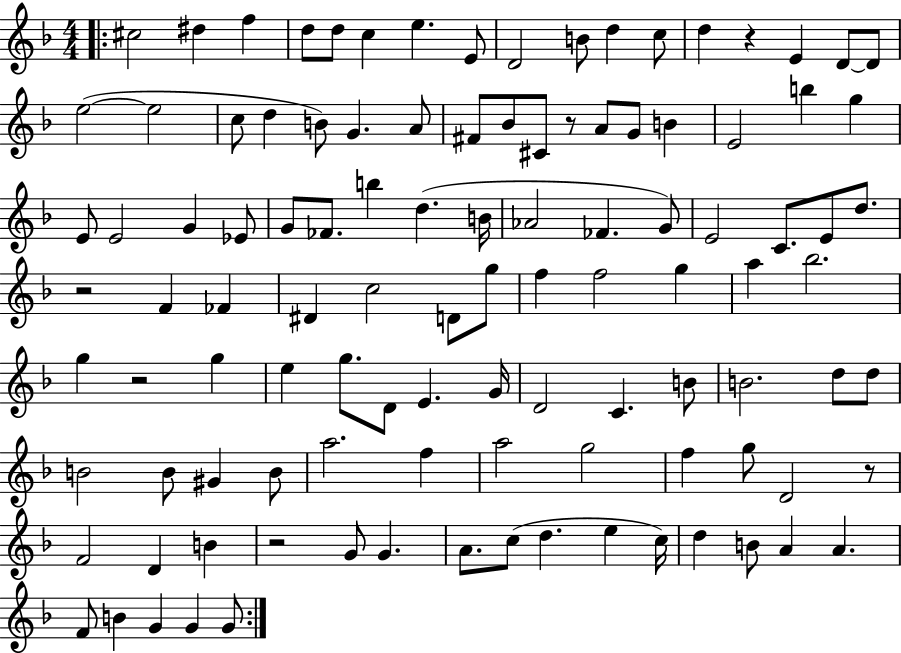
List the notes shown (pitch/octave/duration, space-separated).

C#5/h D#5/q F5/q D5/e D5/e C5/q E5/q. E4/e D4/h B4/e D5/q C5/e D5/q R/q E4/q D4/e D4/e E5/h E5/h C5/e D5/q B4/e G4/q. A4/e F#4/e Bb4/e C#4/e R/e A4/e G4/e B4/q E4/h B5/q G5/q E4/e E4/h G4/q Eb4/e G4/e Fb4/e. B5/q D5/q. B4/s Ab4/h Fb4/q. G4/e E4/h C4/e. E4/e D5/e. R/h F4/q Fb4/q D#4/q C5/h D4/e G5/e F5/q F5/h G5/q A5/q Bb5/h. G5/q R/h G5/q E5/q G5/e. D4/e E4/q. G4/s D4/h C4/q. B4/e B4/h. D5/e D5/e B4/h B4/e G#4/q B4/e A5/h. F5/q A5/h G5/h F5/q G5/e D4/h R/e F4/h D4/q B4/q R/h G4/e G4/q. A4/e. C5/e D5/q. E5/q C5/s D5/q B4/e A4/q A4/q. F4/e B4/q G4/q G4/q G4/e